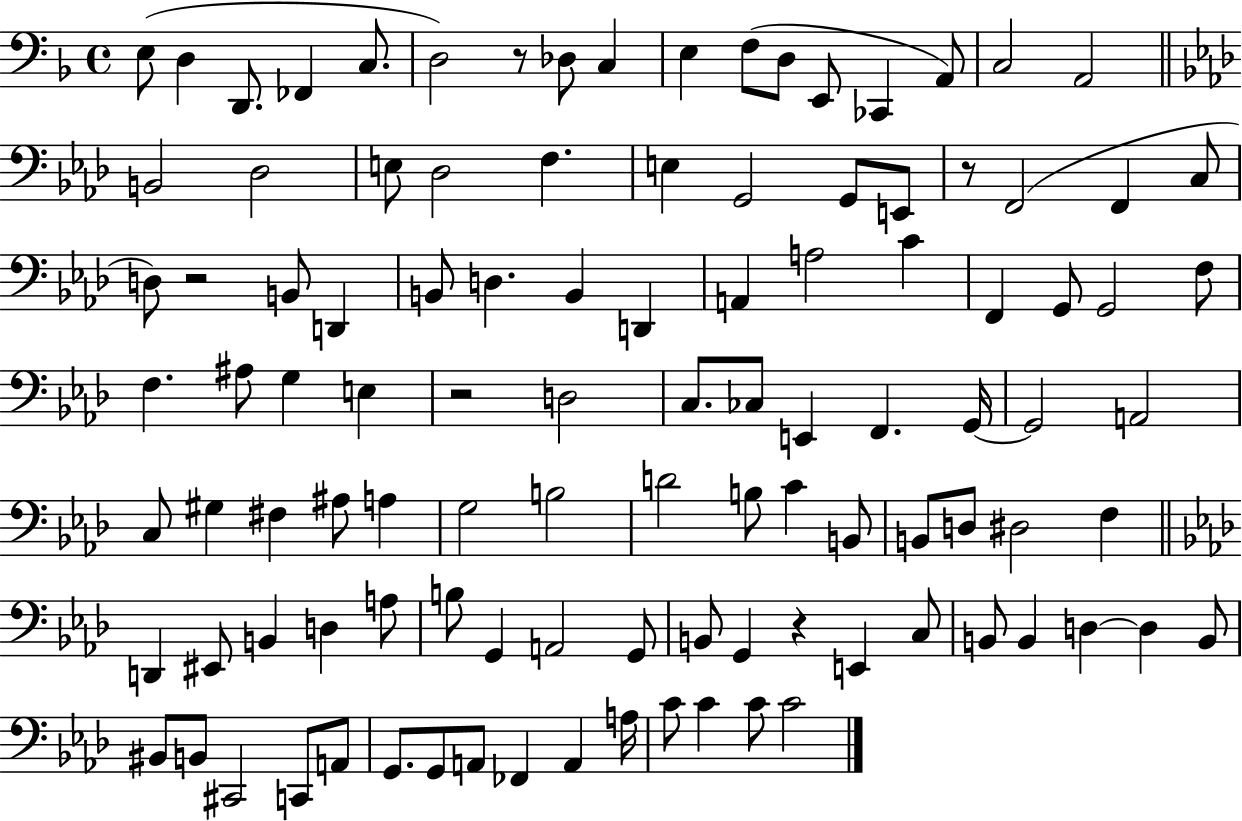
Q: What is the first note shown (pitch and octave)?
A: E3